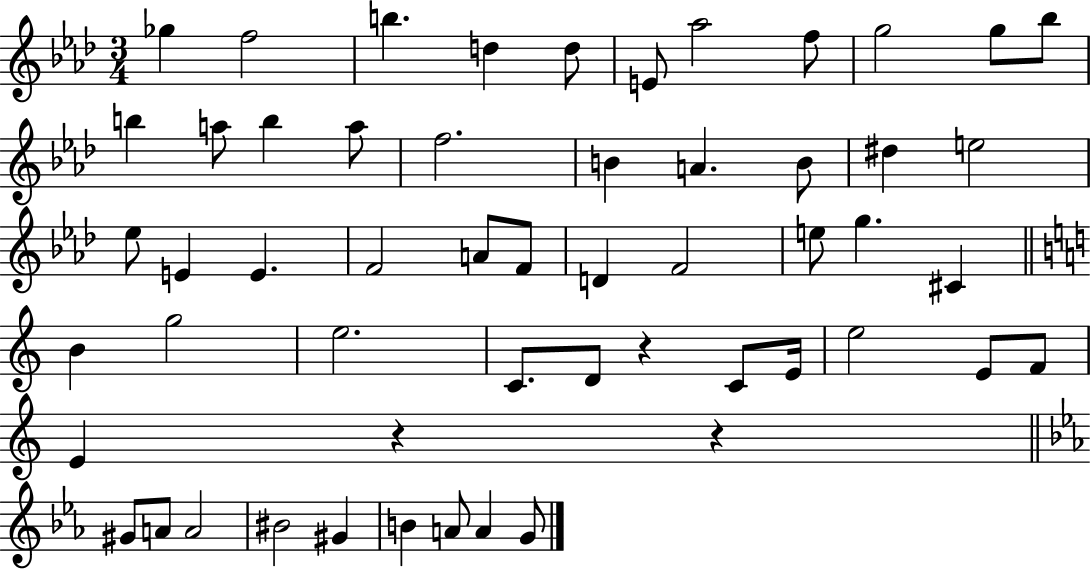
X:1
T:
M:3/4
L:1/8
K:Ab
_g2 f4 | =b3 =d2 =d | =E a4 f | g4 g b |
=b2 =a =b2 =a | f6 | =B2 =A3 =B | ^d2 =e4 |
e =E2 =E3 | F4 =A F | =D2 F4 | =e g3 ^C2 ||
K:Am
B2 g4 | e6 | C3/2 D z2 C E/2 | e4 E F |
E2 z2 z2 ||
K:Cm
^G =A =A4 | ^B4 ^G2 | =B2 =A =A2 G |]